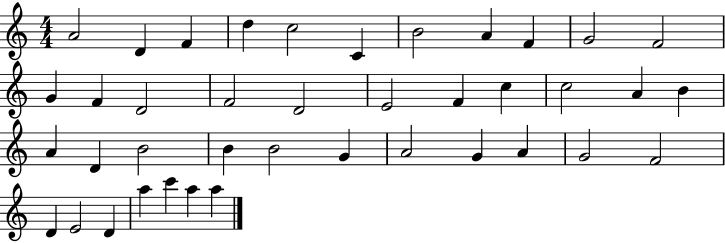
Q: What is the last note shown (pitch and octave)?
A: A5